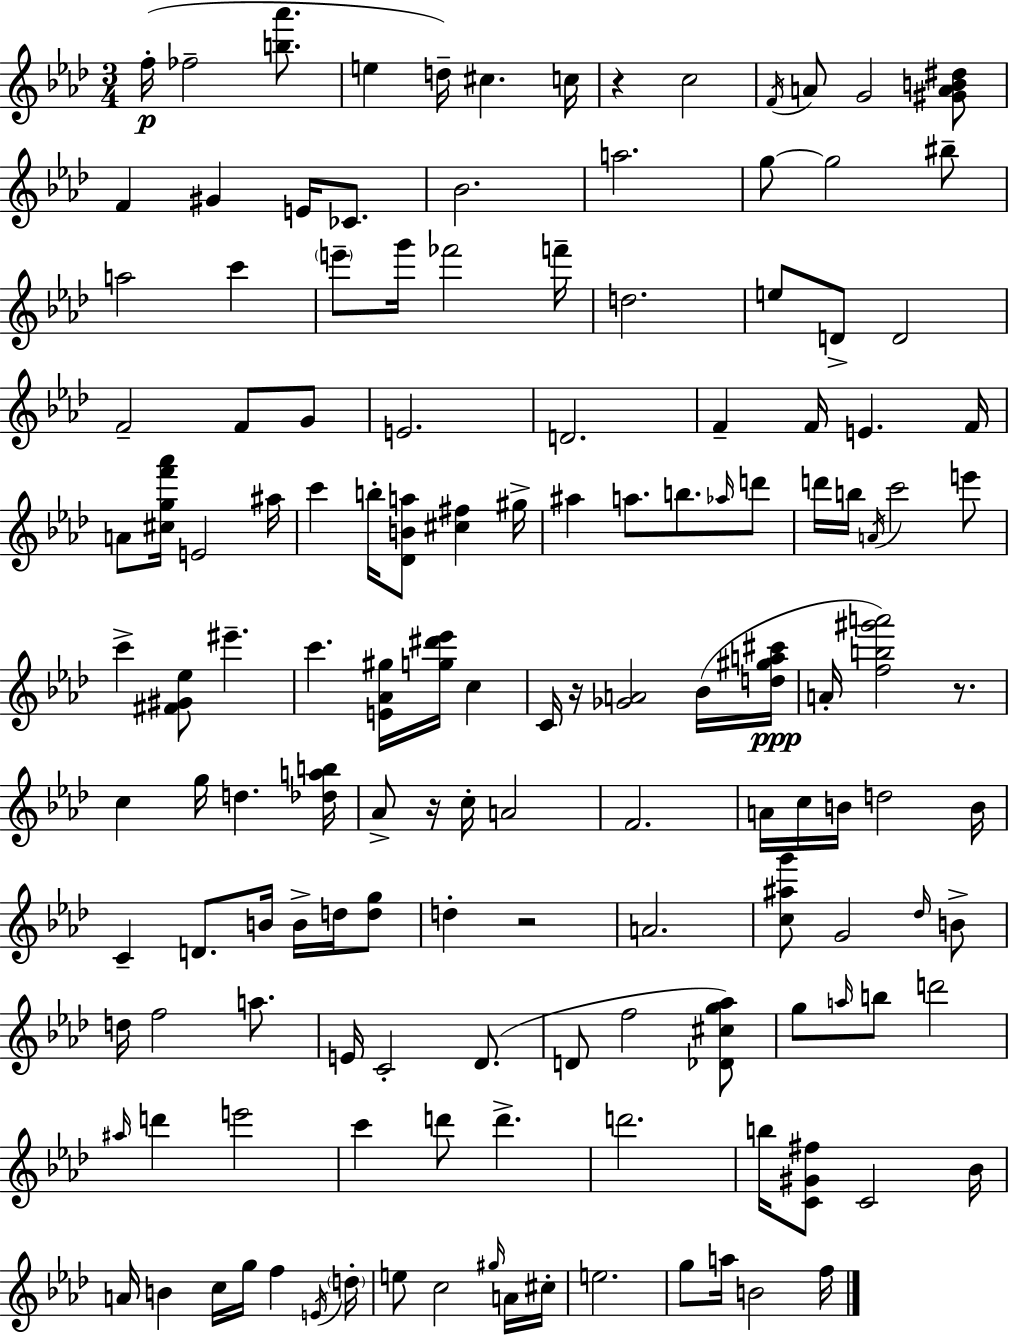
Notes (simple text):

F5/s Fb5/h [B5,Ab6]/e. E5/q D5/s C#5/q. C5/s R/q C5/h {F4/s} A4/e G4/h [G#4,A4,B4,D#5]/e F4/q G#4/q E4/s Cb4/e. Bb4/h. A5/h. G5/e G5/h B#5/e A5/h C6/q E6/e G6/s Fb6/h F6/s D5/h. E5/e D4/e D4/h F4/h F4/e G4/e E4/h. D4/h. F4/q F4/s E4/q. F4/s A4/e [C#5,G5,F6,Ab6]/s E4/h A#5/s C6/q B5/s [Db4,B4,A5]/e [C#5,F#5]/q G#5/s A#5/q A5/e. B5/e. {Ab5/s} D6/e D6/s B5/s {A4/s} C6/h E6/e C6/q [F#4,G#4,Eb5]/e E#6/q. C6/q. [E4,Ab4,G#5]/s [G5,D#6,Eb6]/s C5/q C4/s R/s [Gb4,A4]/h Bb4/s [D5,G#5,A5,C#6]/s A4/s [F5,B5,G#6,A6]/h R/e. C5/q G5/s D5/q. [Db5,A5,B5]/s Ab4/e R/s C5/s A4/h F4/h. A4/s C5/s B4/s D5/h B4/s C4/q D4/e. B4/s B4/s D5/s [D5,G5]/e D5/q R/h A4/h. [C5,A#5,G6]/e G4/h {Db5/s} B4/e D5/s F5/h A5/e. E4/s C4/h Db4/e. D4/e F5/h [Db4,C#5,G5,Ab5]/e G5/e {A5/s} B5/e D6/h {A#5/s} D6/q E6/h C6/q D6/e D6/q. D6/h. B5/s [C4,G#4,F#5]/e C4/h Bb4/s A4/s B4/q C5/s G5/s F5/q {E4/s} D5/s E5/e C5/h {G#5/s} A4/s C#5/s E5/h. G5/e A5/s B4/h F5/s